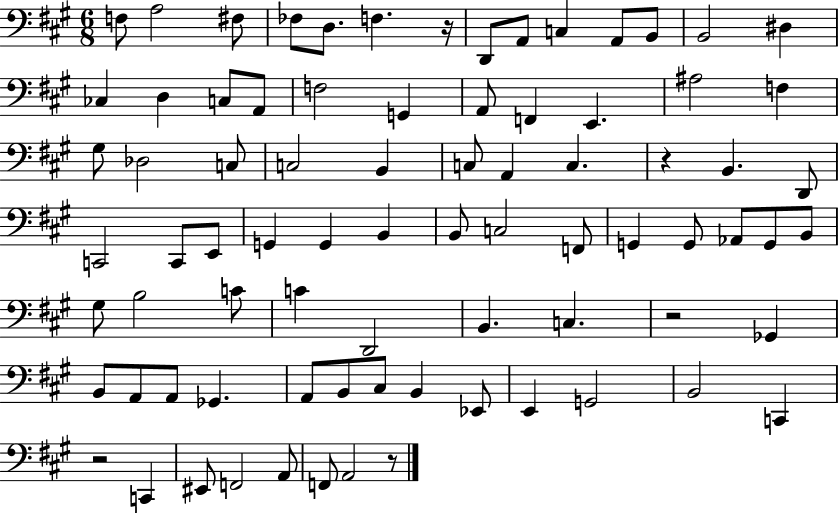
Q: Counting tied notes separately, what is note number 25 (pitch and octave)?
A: G#3